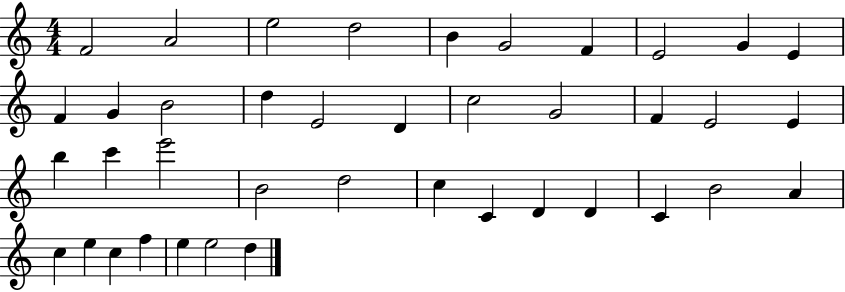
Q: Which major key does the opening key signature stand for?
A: C major